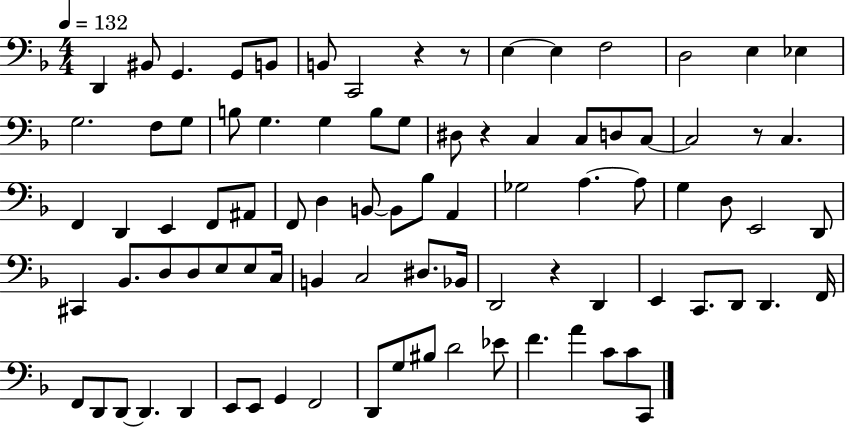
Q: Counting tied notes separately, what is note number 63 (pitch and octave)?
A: D2